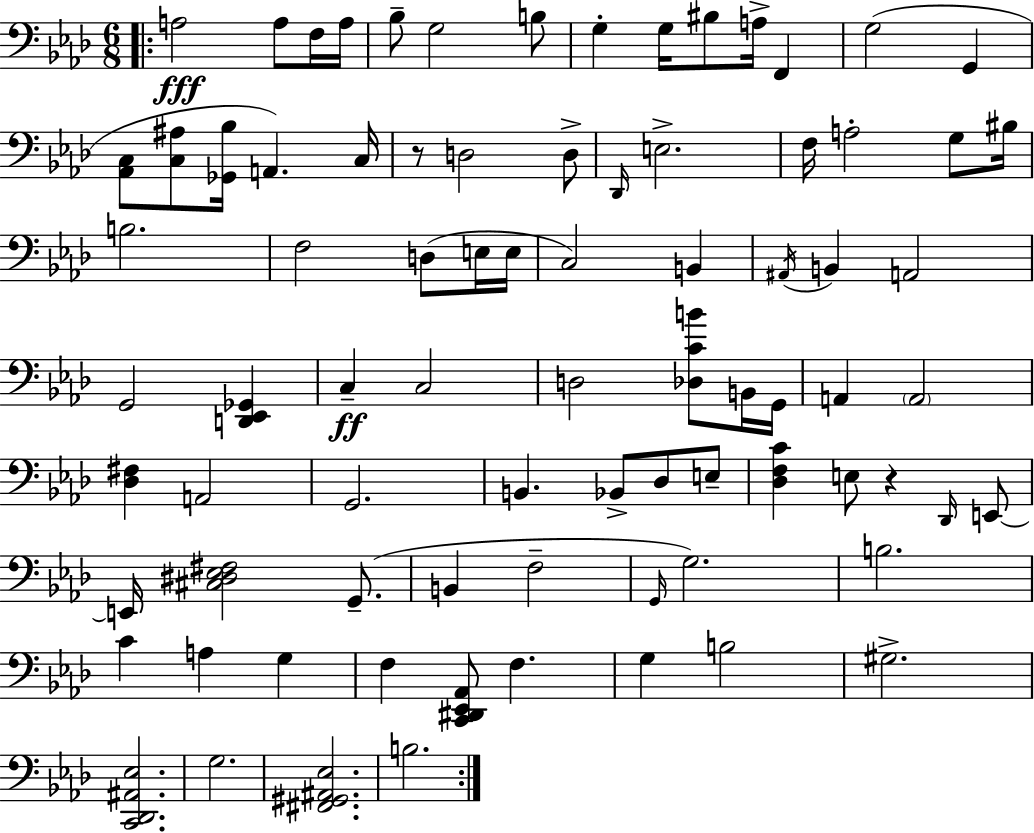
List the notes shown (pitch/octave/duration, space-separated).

A3/h A3/e F3/s A3/s Bb3/e G3/h B3/e G3/q G3/s B#3/e A3/s F2/q G3/h G2/q [Ab2,C3]/e [C3,A#3]/e [Gb2,Bb3]/s A2/q. C3/s R/e D3/h D3/e {Db2/s} E3/h. F3/s A3/h G3/e B#3/s B3/h. F3/h D3/e E3/s E3/s C3/h B2/q {A#2/s} B2/q A2/h G2/h [D2,Eb2,Gb2]/q C3/q C3/h D3/h [Db3,C4,B4]/e B2/s G2/s A2/q A2/h [Db3,F#3]/q A2/h G2/h. B2/q. Bb2/e Db3/e E3/e [Db3,F3,C4]/q E3/e R/q {Db2/s} E2/e E2/s [C#3,D#3,Eb3,F#3]/h G2/e. B2/q F3/h {G2/s} G3/h. B3/h. C4/q A3/q G3/q F3/q [C2,D#2,Eb2,Ab2]/e F3/q. G3/q B3/h G#3/h. [C2,Db2,A#2,Eb3]/h. G3/h. [F#2,G#2,A#2,Eb3]/h. B3/h.